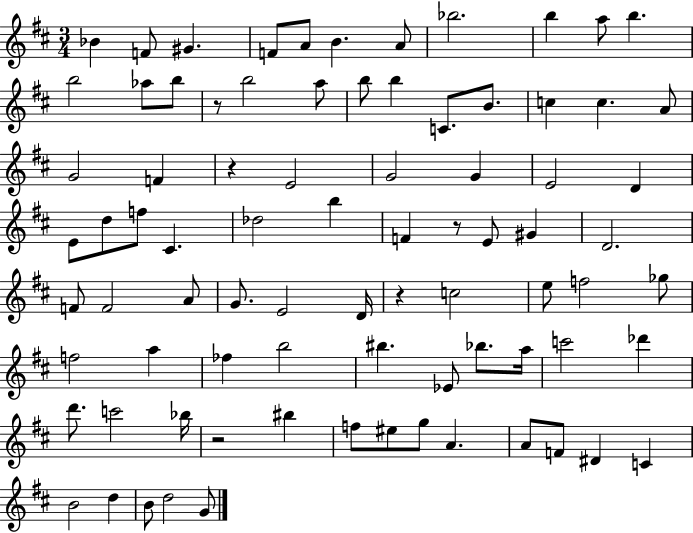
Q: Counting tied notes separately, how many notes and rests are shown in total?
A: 82